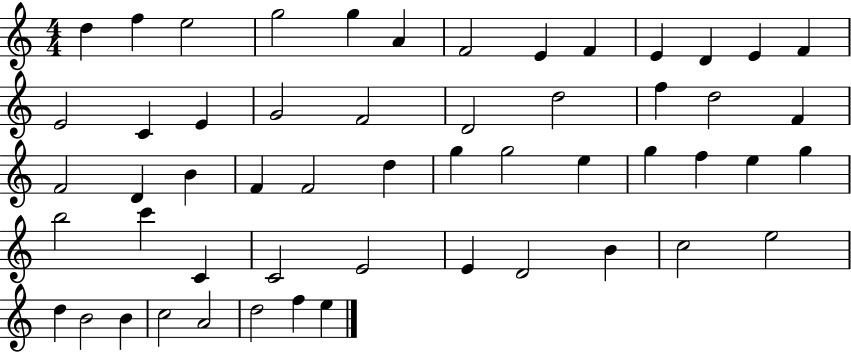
D5/q F5/q E5/h G5/h G5/q A4/q F4/h E4/q F4/q E4/q D4/q E4/q F4/q E4/h C4/q E4/q G4/h F4/h D4/h D5/h F5/q D5/h F4/q F4/h D4/q B4/q F4/q F4/h D5/q G5/q G5/h E5/q G5/q F5/q E5/q G5/q B5/h C6/q C4/q C4/h E4/h E4/q D4/h B4/q C5/h E5/h D5/q B4/h B4/q C5/h A4/h D5/h F5/q E5/q